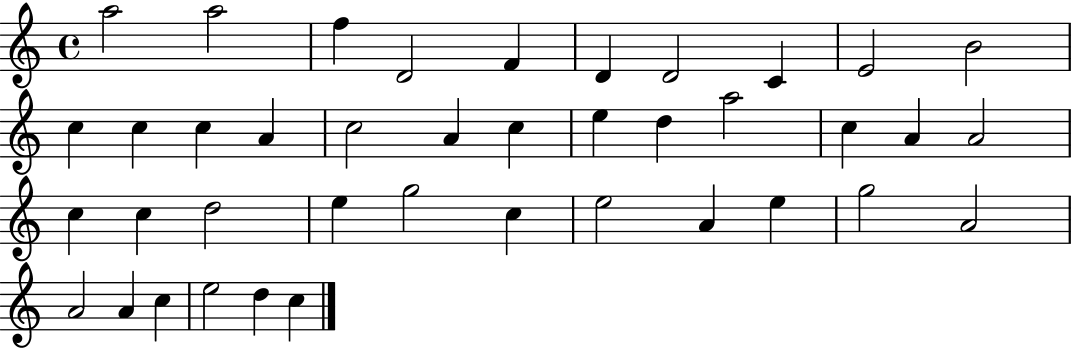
X:1
T:
M:C
L:1/8
K:C
a4 a4 | f2 D4 F2 | D2 D4 C2 | E4 B4 |
c2 c2 c2 A2 | c4 A2 c2 | e2 d2 a4 | c2 A2 A4 |
c2 c2 d4 | e2 g4 c2 | e4 A2 e2 | g4 A4 |
A4 A2 c2 | e4 d2 c2 |]